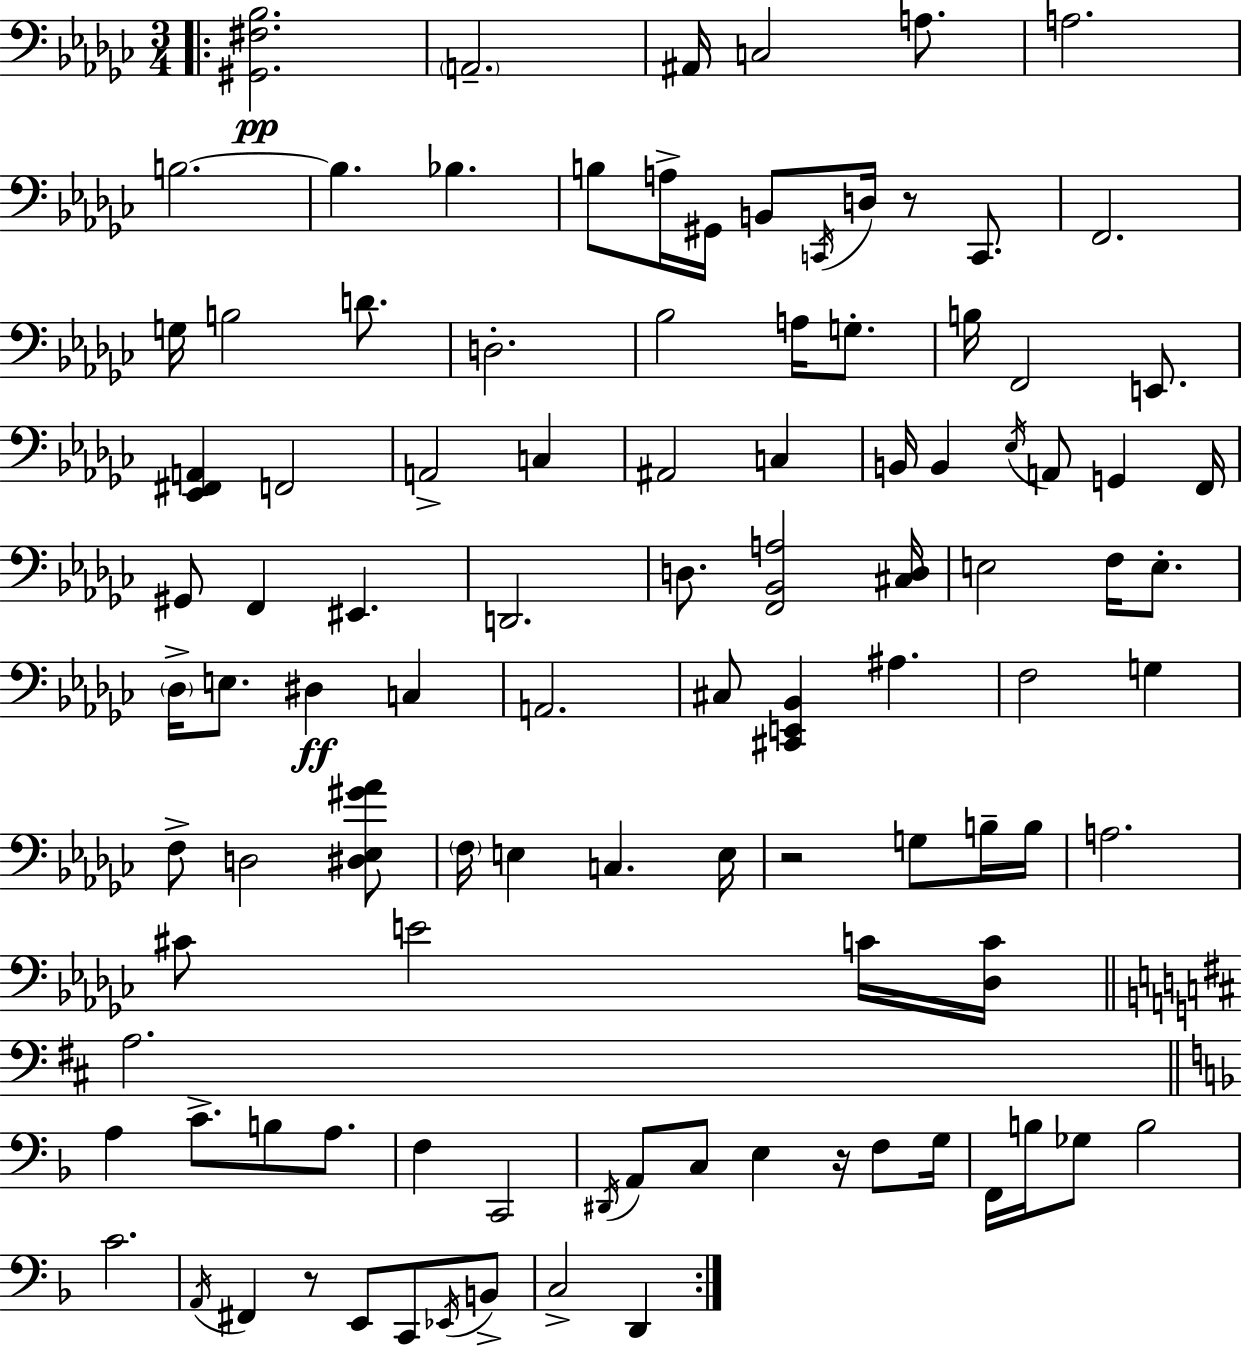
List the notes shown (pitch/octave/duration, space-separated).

[G#2,F#3,Bb3]/h. A2/h. A#2/s C3/h A3/e. A3/h. B3/h. B3/q. Bb3/q. B3/e A3/s G#2/s B2/e {C2/s} D3/s R/e C2/e. F2/h. G3/s B3/h D4/e. D3/h. Bb3/h A3/s G3/e. B3/s F2/h E2/e. [Eb2,F#2,A2]/q F2/h A2/h C3/q A#2/h C3/q B2/s B2/q {Eb3/s} A2/e G2/q F2/s G#2/e F2/q E#2/q. D2/h. D3/e. [F2,Bb2,A3]/h [C#3,D3]/s E3/h F3/s E3/e. Db3/s E3/e. D#3/q C3/q A2/h. C#3/e [C#2,E2,Bb2]/q A#3/q. F3/h G3/q F3/e D3/h [D#3,Eb3,G#4,Ab4]/e F3/s E3/q C3/q. E3/s R/h G3/e B3/s B3/s A3/h. C#4/e E4/h C4/s [Db3,C4]/s A3/h. A3/q C4/e. B3/e A3/e. F3/q C2/h {D#2/s} A2/e C3/e E3/q R/s F3/e G3/s F2/s B3/s Gb3/e B3/h C4/h. {A2/s} F#2/q R/e E2/e C2/e {Eb2/s} B2/e C3/h D2/q